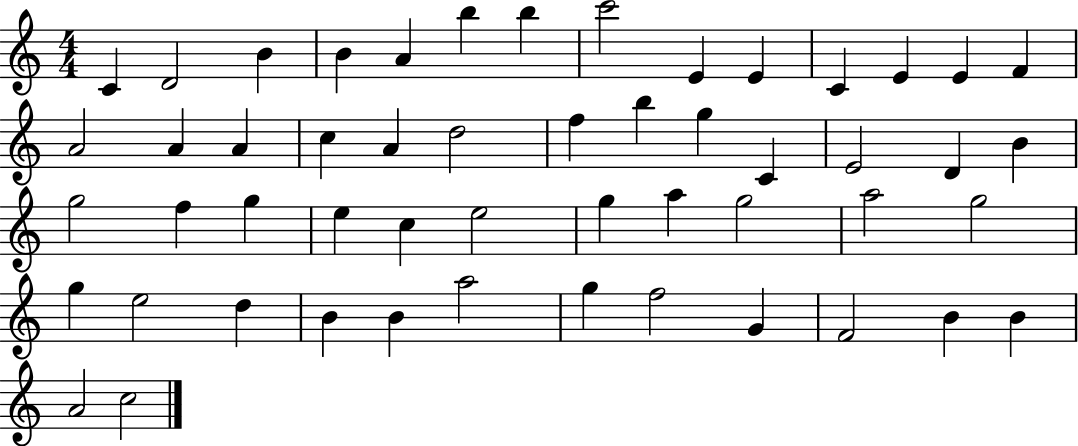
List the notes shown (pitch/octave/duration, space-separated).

C4/q D4/h B4/q B4/q A4/q B5/q B5/q C6/h E4/q E4/q C4/q E4/q E4/q F4/q A4/h A4/q A4/q C5/q A4/q D5/h F5/q B5/q G5/q C4/q E4/h D4/q B4/q G5/h F5/q G5/q E5/q C5/q E5/h G5/q A5/q G5/h A5/h G5/h G5/q E5/h D5/q B4/q B4/q A5/h G5/q F5/h G4/q F4/h B4/q B4/q A4/h C5/h